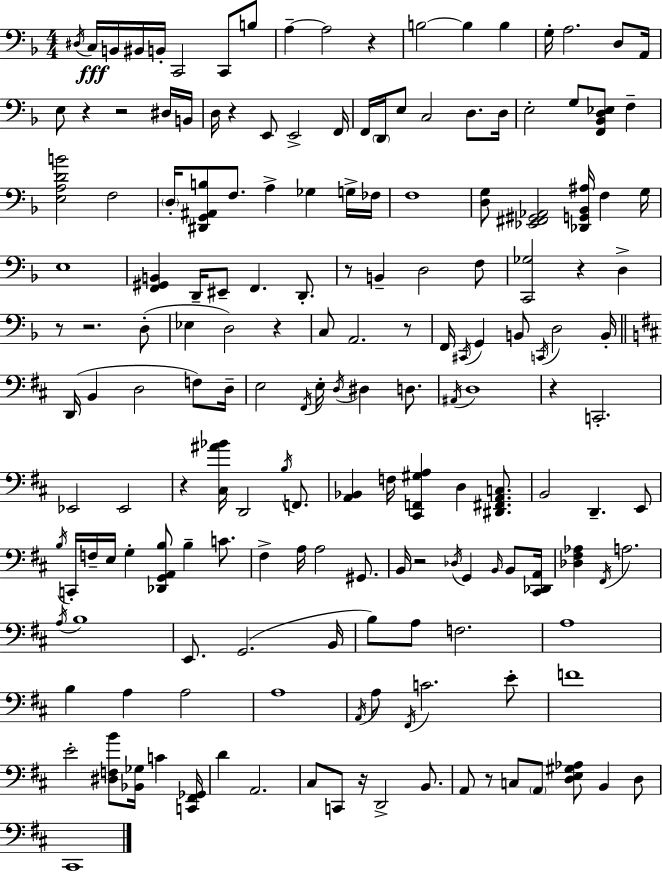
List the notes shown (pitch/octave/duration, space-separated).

{D#3/s} C3/s B2/s B#2/s B2/s C2/h C2/e B3/e A3/q A3/h R/q B3/h B3/q B3/q G3/s A3/h. D3/e A2/s E3/e R/q R/h D#3/s B2/s D3/s R/q E2/e E2/h F2/s F2/s D2/s E3/e C3/h D3/e. D3/s E3/h G3/e [F2,Bb2,D3,Eb3]/e F3/q [E3,A3,D4,B4]/h F3/h D3/s [D#2,G2,A#2,B3]/e F3/e. A3/q Gb3/q G3/s Fb3/s F3/w [D3,G3]/e [Eb2,F#2,G#2,Ab2]/h [Db2,G2,Bb2,A#3]/s F3/q G3/s E3/w [F2,G#2,B2]/q D2/s E#2/e F2/q. D2/e. R/e B2/q D3/h F3/e [C2,Gb3]/h R/q D3/q R/e R/h. D3/e Eb3/q D3/h R/q C3/e A2/h. R/e F2/s {C#2/s} G2/q B2/e {C2/s} D3/h B2/s D2/s B2/q D3/h F3/e D3/s E3/h {F#2/s} E3/s {D3/s} D#3/q D3/e. {A#2/s} D3/w R/q C2/h. Eb2/h Eb2/h R/q [C#3,A#4,Bb4]/s D2/h {B3/s} F2/e. [A2,Bb2]/q F3/s [C#2,F2,G#3,A3]/q D3/q [D#2,F#2,A2,C3]/e. B2/h D2/q. E2/e {B3/s} C2/s F3/s E3/s G3/q [Db2,G2,A2,B3]/e B3/q C4/e. F#3/q A3/s A3/h G#2/e. B2/s R/h {Db3/s} G2/q {B2/s} B2/e [C#2,Db2,A2]/s [Db3,F#3,Ab3]/q {F#2/s} A3/h. {A3/s} B3/w E2/e. G2/h. B2/s B3/e A3/e F3/h. A3/w B3/q A3/q A3/h A3/w {A2/s} A3/e {F#2/s} C4/h. E4/e F4/w E4/h [D#3,F3,B4]/e [Bb2,Gb3]/s C4/q [C2,F#2,Gb2]/s D4/q A2/h. C#3/e C2/e R/s D2/h B2/e. A2/e R/e C3/e A2/e [D3,E3,G#3,Ab3]/e B2/q D3/e C#2/w